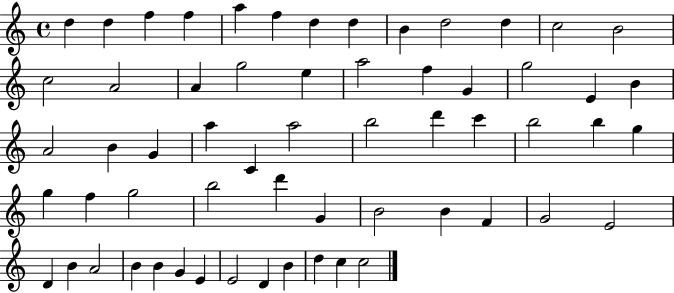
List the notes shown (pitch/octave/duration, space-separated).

D5/q D5/q F5/q F5/q A5/q F5/q D5/q D5/q B4/q D5/h D5/q C5/h B4/h C5/h A4/h A4/q G5/h E5/q A5/h F5/q G4/q G5/h E4/q B4/q A4/h B4/q G4/q A5/q C4/q A5/h B5/h D6/q C6/q B5/h B5/q G5/q G5/q F5/q G5/h B5/h D6/q G4/q B4/h B4/q F4/q G4/h E4/h D4/q B4/q A4/h B4/q B4/q G4/q E4/q E4/h D4/q B4/q D5/q C5/q C5/h